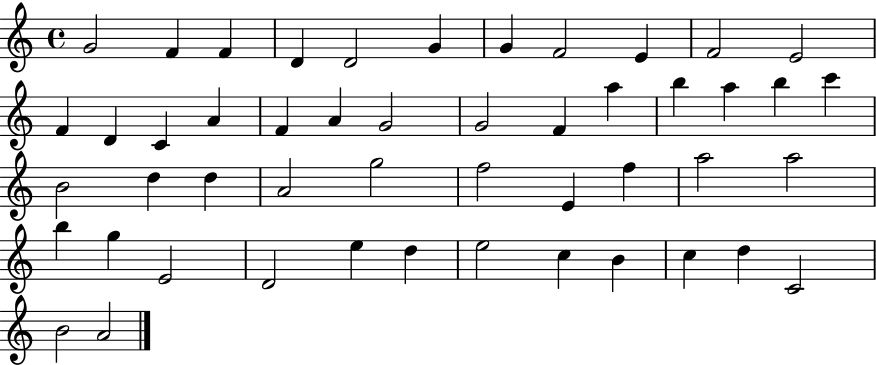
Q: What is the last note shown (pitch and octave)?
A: A4